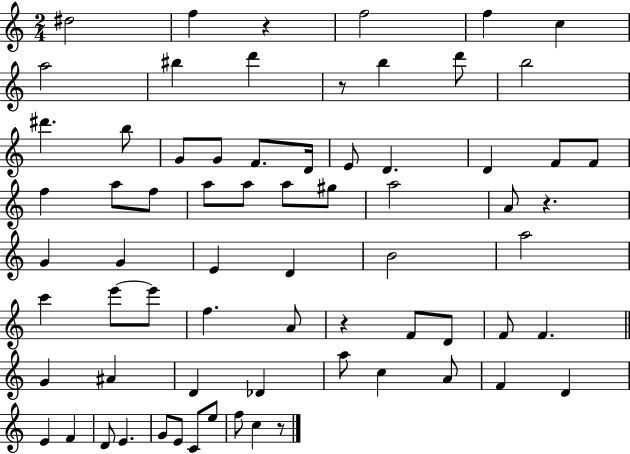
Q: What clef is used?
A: treble